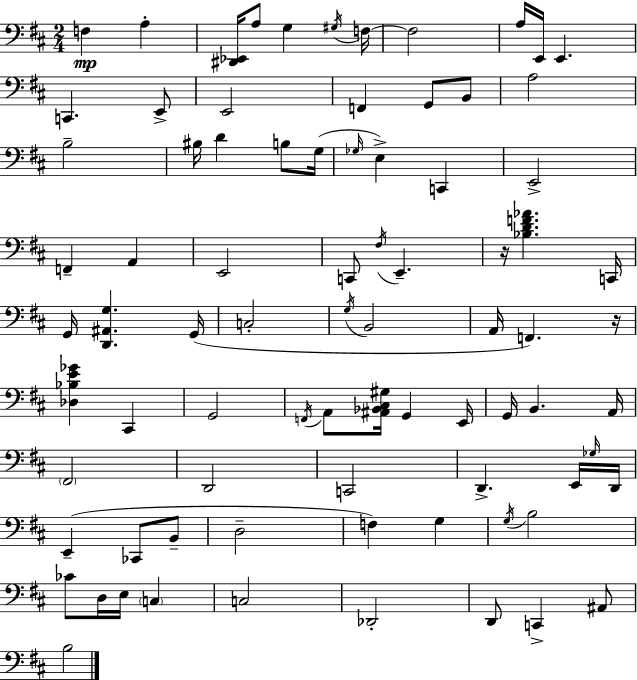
X:1
T:
M:2/4
L:1/8
K:D clef=bass
!mp!=F,2 .A,2 | [^D,,_E,,]/2 A, G,2 {/^G,/2} =F,/2- | =F,4 | A,/2 E,,/2 E,,3 |
=C,,3 !accent!E,, | E,,4 | =F,,2 G,, B,, | A,4 |
!tenuto!B,4 | ^B,/2 D2 =B, (G,/2 | {_G,/2} !accent!E,2) =C,,2 | !accent!E,,4 |
!tenuto!=F,,2 A,,2 | E,,4 | =C,, {/F,/2} !tenuto!E,,3 | z/2 [_B,D=F_A]3 =C,,/2 |
G,,/2 [D,,^A,,G,]3 (G,,/2 | .=C,4 | {/G,/2} B,,4 | A,,/2 =F,,3) z/2 |
[_D,_B,E_G]2 C,,2 | G,,4 | {/=F,,/2} A,, [^A,,_B,,C,^G,]/2 =G,,2 E,,/2 | G,,/2 B,,3 A,,/2 |
F,,4 | D,,4 | =C,,4 | !accent!D,,3 E,,/2 {_G,/2} D,,/2 |
(!tenuto!E,,2 _C,, !tenuto!B,, | !tenuto!D,4 | =F,2) G,2 | {/G,/2} B,4 |
_C D,/2 E,/2 =C,2 | =C,4 | ._D,,4 | D,, !accent!=C,,2 ^A,, |
B,4 |]